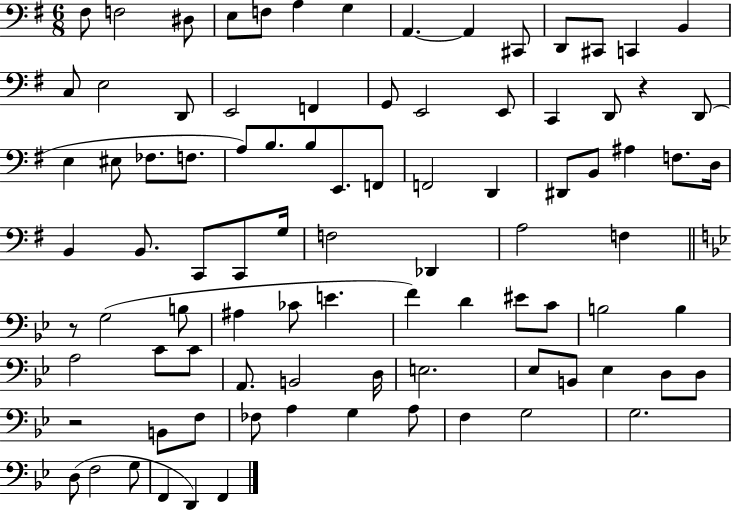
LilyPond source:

{
  \clef bass
  \numericTimeSignature
  \time 6/8
  \key g \major
  fis8 f2 dis8 | e8 f8 a4 g4 | a,4.~ a,4 cis,8 | d,8 cis,8 c,4 b,4 | \break c8 e2 d,8 | e,2 f,4 | g,8 e,2 e,8 | c,4 d,8 r4 d,8( | \break e4 eis8 fes8. f8. | a8) b8. b8 e,8. f,8 | f,2 d,4 | dis,8 b,8 ais4 f8. d16 | \break b,4 b,8. c,8 c,8 g16 | f2 des,4 | a2 f4 | \bar "||" \break \key g \minor r8 g2( b8 | ais4 ces'8 e'4. | f'4) d'4 eis'8 c'8 | b2 b4 | \break a2 c'8 c'8 | a,8. b,2 d16 | e2. | ees8 b,8 ees4 d8 d8 | \break r2 b,8 f8 | fes8 a4 g4 a8 | f4 g2 | g2. | \break d8( f2 g8 | f,4 d,4) f,4 | \bar "|."
}